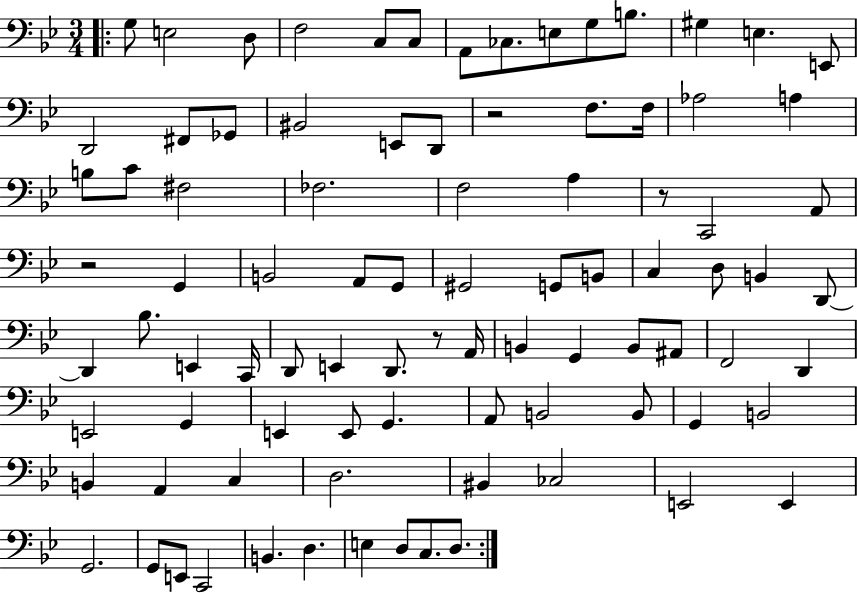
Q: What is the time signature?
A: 3/4